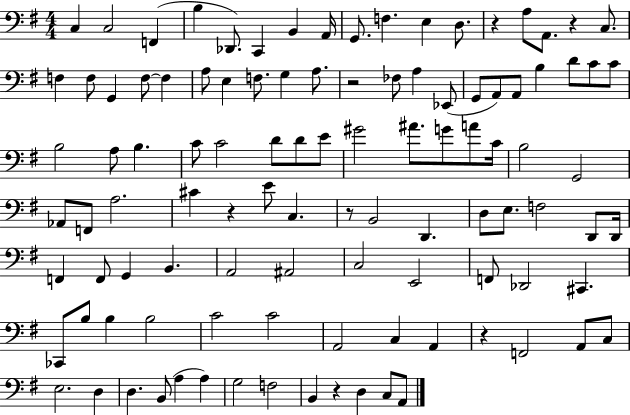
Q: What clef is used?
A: bass